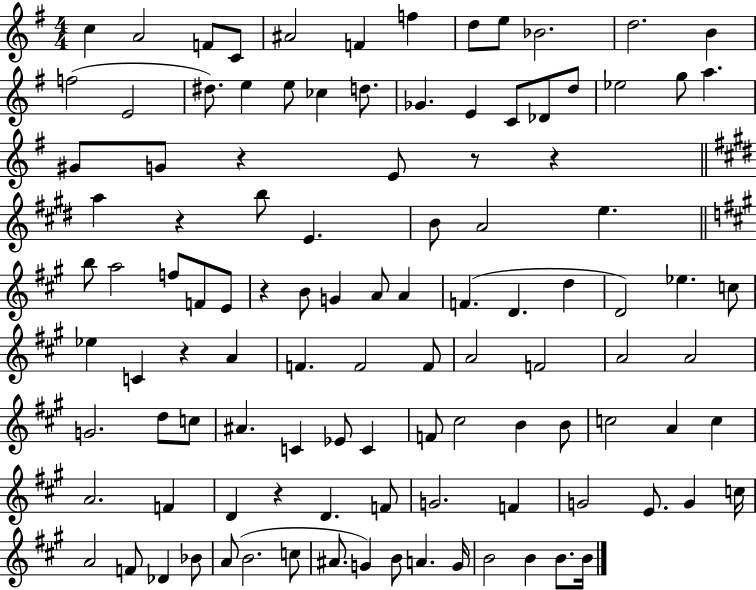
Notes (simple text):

C5/q A4/h F4/e C4/e A#4/h F4/q F5/q D5/e E5/e Bb4/h. D5/h. B4/q F5/h E4/h D#5/e. E5/q E5/e Cb5/q D5/e. Gb4/q. E4/q C4/e Db4/e D5/e Eb5/h G5/e A5/q. G#4/e G4/e R/q E4/e R/e R/q A5/q R/q B5/e E4/q. B4/e A4/h E5/q. B5/e A5/h F5/e F4/e E4/e R/q B4/e G4/q A4/e A4/q F4/q. D4/q. D5/q D4/h Eb5/q. C5/e Eb5/q C4/q R/q A4/q F4/q. F4/h F4/e A4/h F4/h A4/h A4/h G4/h. D5/e C5/e A#4/q. C4/q Eb4/e C4/q F4/e C#5/h B4/q B4/e C5/h A4/q C5/q A4/h. F4/q D4/q R/q D4/q. F4/e G4/h. F4/q G4/h E4/e. G4/q C5/s A4/h F4/e Db4/q Bb4/e A4/e B4/h. C5/e A#4/e. G4/q B4/e A4/q. G4/s B4/h B4/q B4/e. B4/s